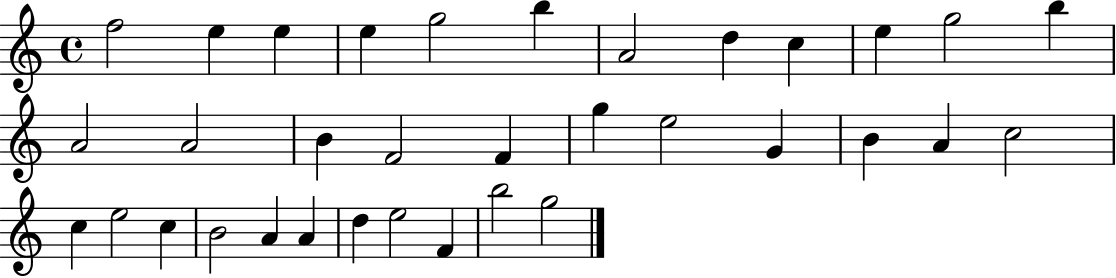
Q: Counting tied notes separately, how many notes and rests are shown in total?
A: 34